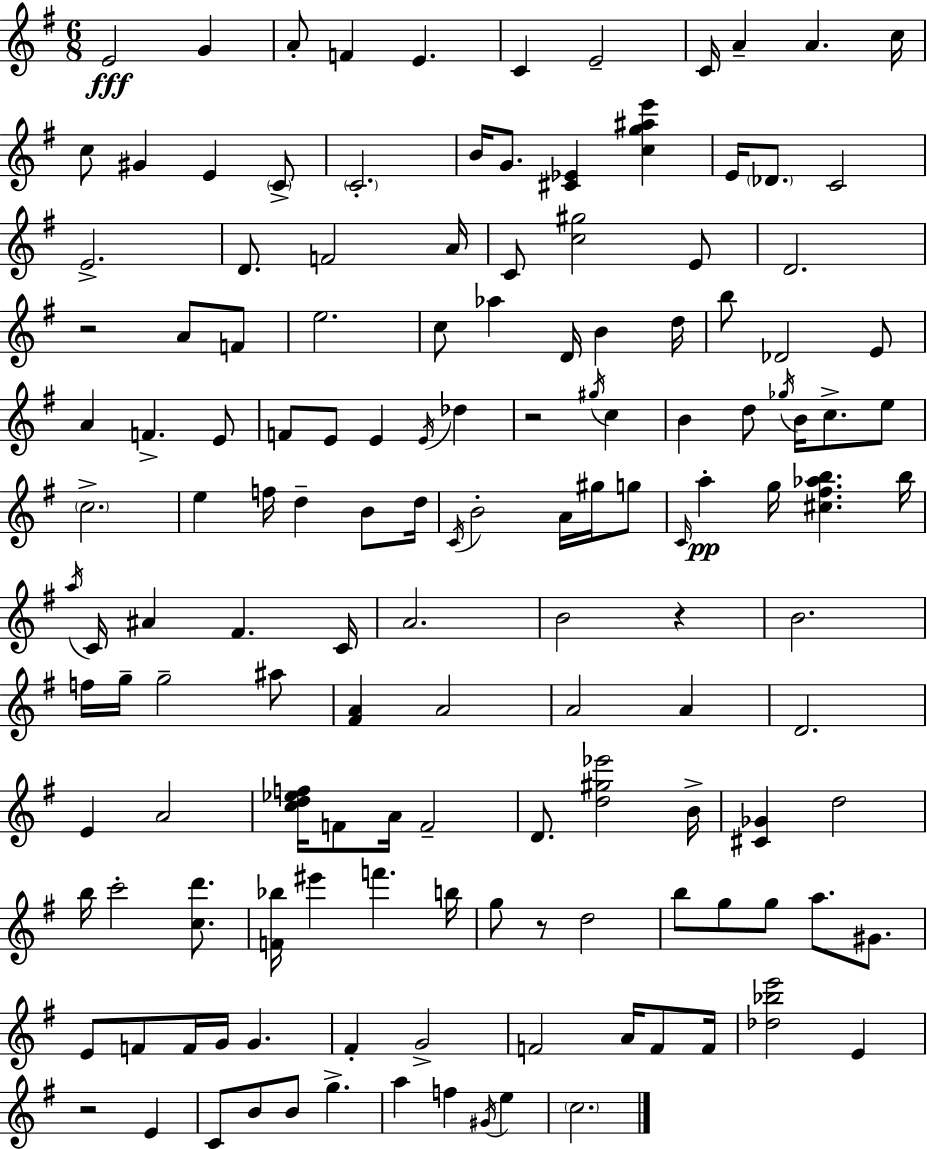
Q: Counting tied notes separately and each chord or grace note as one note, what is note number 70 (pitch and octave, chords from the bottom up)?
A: C4